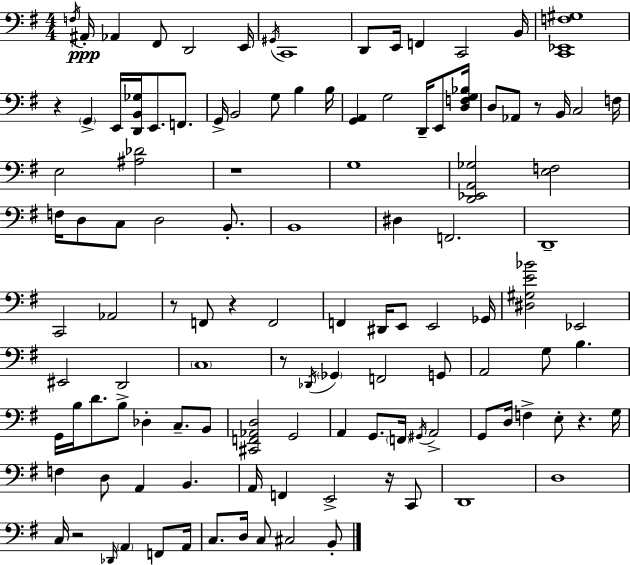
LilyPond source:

{
  \clef bass
  \numericTimeSignature
  \time 4/4
  \key g \major
  \acciaccatura { f16 }\ppp ais,16-. aes,4 fis,8 d,2 e,16 | \acciaccatura { gis,16 } c,1 | d,8 e,16 f,4 c,2 b,16 | <c, ees, f gis>1 | \break r4 \parenthesize g,4-> e,16 <d, b, ges>16 e,8. f,8. | g,16-> b,2 g8 b4 b16 | <g, a,>4 g2 d,16-- e,8 <d f g bes>16 | d8 aes,8 r8 b,16 c2 f16 | \break e2 <ais des'>2 | r1 | g1 | <d, ees, a, ges>2 <e f>2 | \break f16 d8 c8 d2 b,8.-. | b,1 | dis4 f,2. | d,1-- | \break c,2 aes,2 | r8 f,8 r4 f,2 | f,4 dis,16 e,8 e,2 ges,16 | <dis gis e' bes'>2 ees,2 | \break eis,2 d,2 | \parenthesize c1 | r8 \acciaccatura { des,16 } \parenthesize ges,4 f,2 g,8 | a,2 g8 b4. | \break g,16 b16 d'8. b8-> des4-. c8.-- b,8 | <cis, f, aes, d>2 g,2 | a,4 g,8. \parenthesize f,16 \acciaccatura { gis,16 } a,2-> | g,8 d16 f4-> e8-. r4. g16 | \break f4 d8 a,4 b,4. | a,16 f,4 e,2-> r16 c,8 | d,1 | d1 | \break c16 r2 \grace { des,16 } \parenthesize a,4 f,8 a,16 | c8. d16 c8 cis2 b,8-. | \bar "|."
}